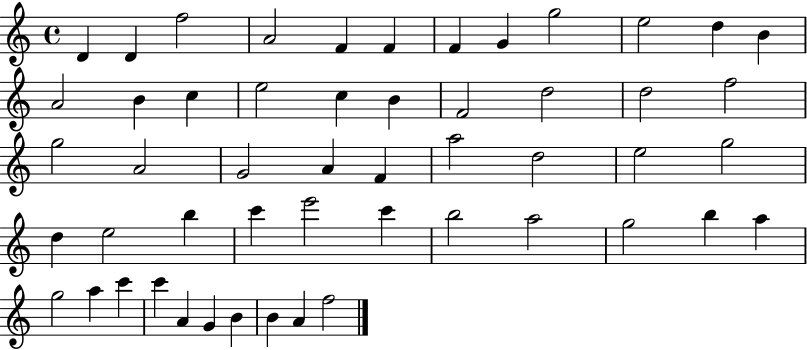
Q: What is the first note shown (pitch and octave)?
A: D4